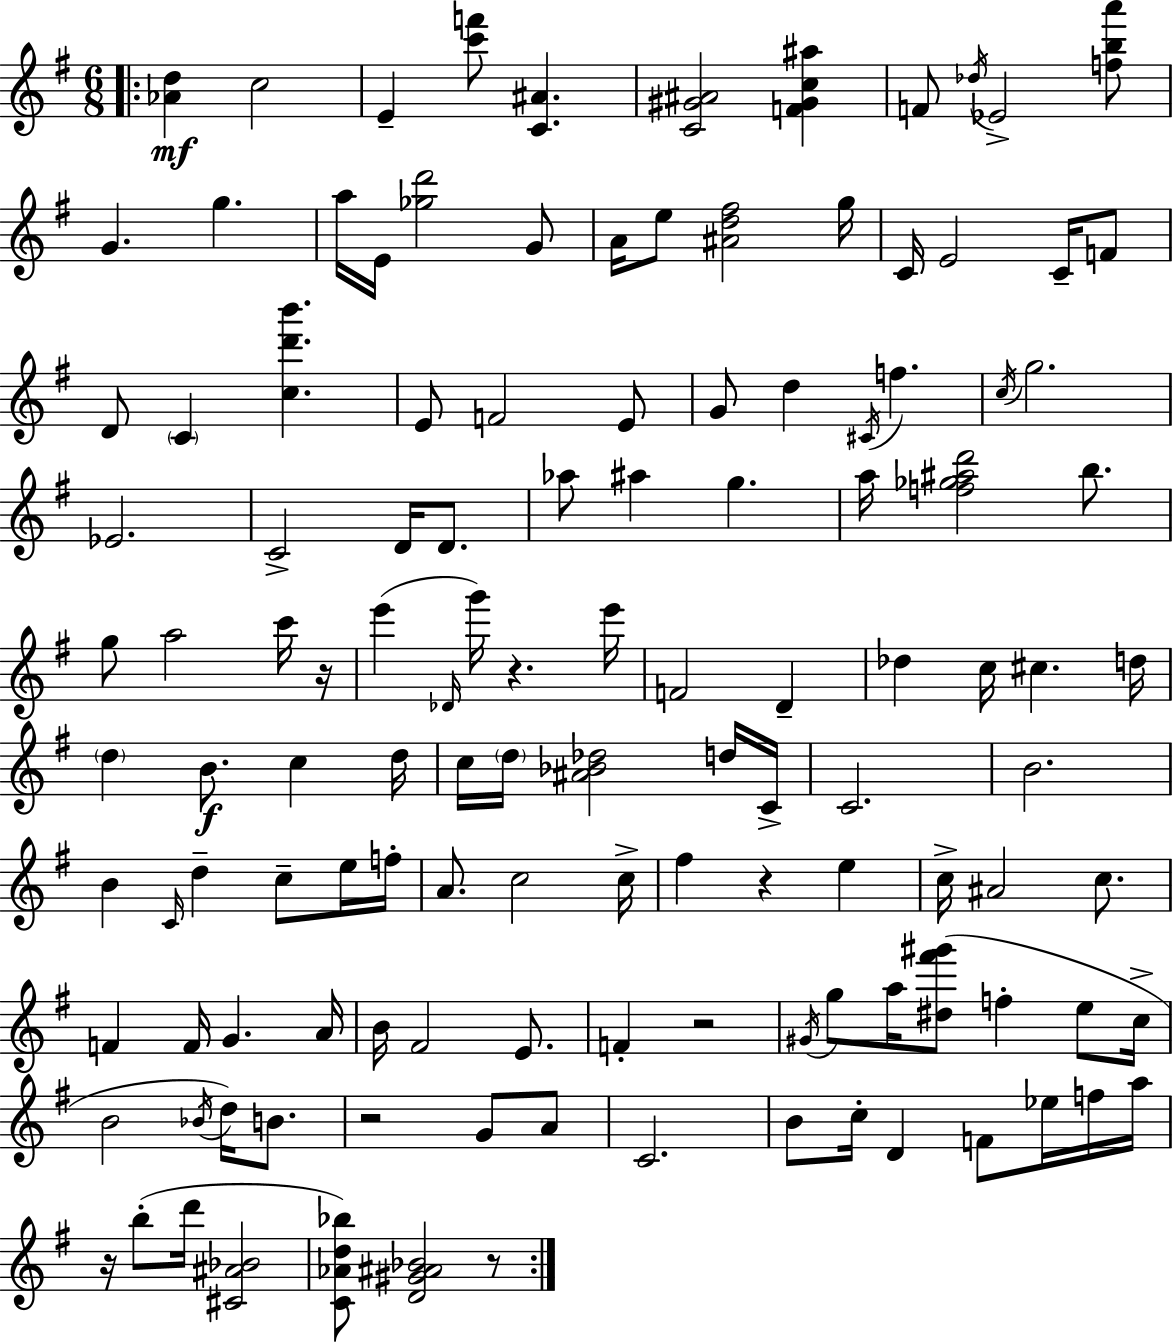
X:1
T:
M:6/8
L:1/8
K:G
|: !mf![_Ad]2 c4 | !tenuto!E2 [c'=f'] [C^A]3 | [C^G^A]4 [=F^Gc^a]2 | =F {/_d/2} !accent!_E4 [=fba'] |
G3 g3 | a/2 E/2 [_gd']4 =G | A/2 e [^Adf]4 g/2 | C/2 E4 !tenuto!C/2 =F |
D C2 [cd'b']3 | E =F4 E | G d2 {/^C/2} =f3 | {/c/2} g6 |
_E6 | !accent!C4 D/2 D3/2 | _a ^a2 g3 | a/2 [=f_g^ad']4 b3/2 |
g a4 c'/2 z/2 | (e'2 {_D/2} g'/2) z3 e'/2 | =F4 !tenuto!D2 | _d2 c/2 ^c3 =d/2 |
d2 !f!B3/2 c2 d/2 | c/2 d/2 [^A_B_d]4 =d/2 !accent!C/2 | C6 | B6 |
B2 {C/2} !tenuto!d2 !tenuto!c e/2 .=f/2 | A3/2 c4 !accent!c/2 | f2 z2 e2 | !accent!c/2 ^A4 c3/2 |
=F2 =F/2 G3 A/2 | B/2 F4 E3/2 | .=F2 z4 | {/^G/2} =g a/2 ([^df'^g'] .=f2 e !accent!c/2 |
B4 {/_B/2} d/2) =B3/2 | z4 G A | C6 | B .c/2 D2 =F _e/2 =f/2 a/2 |
z/2 (.b d'/2 [^C^A_B]4 | [C_Ad_b]) [D^G^A_B]4 z :|